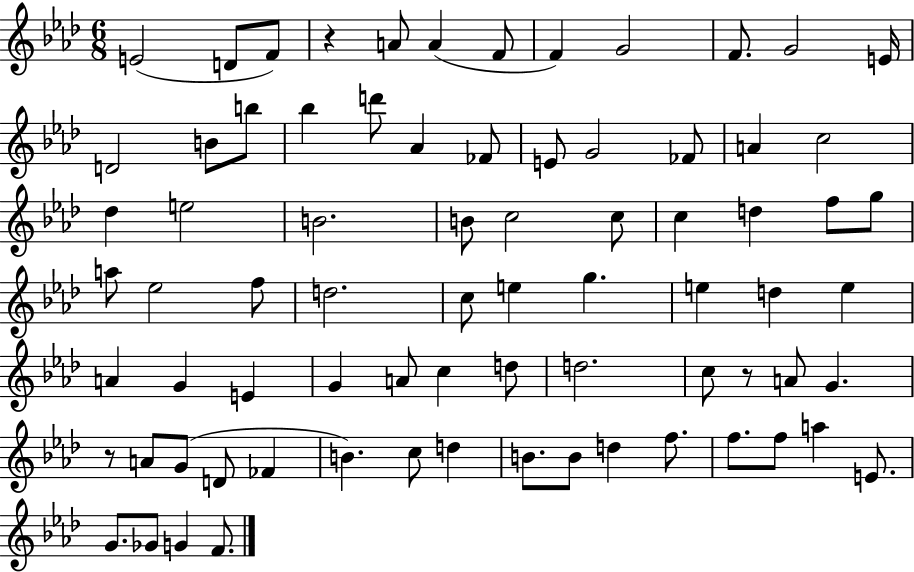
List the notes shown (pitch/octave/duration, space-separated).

E4/h D4/e F4/e R/q A4/e A4/q F4/e F4/q G4/h F4/e. G4/h E4/s D4/h B4/e B5/e Bb5/q D6/e Ab4/q Fb4/e E4/e G4/h Fb4/e A4/q C5/h Db5/q E5/h B4/h. B4/e C5/h C5/e C5/q D5/q F5/e G5/e A5/e Eb5/h F5/e D5/h. C5/e E5/q G5/q. E5/q D5/q E5/q A4/q G4/q E4/q G4/q A4/e C5/q D5/e D5/h. C5/e R/e A4/e G4/q. R/e A4/e G4/e D4/e Fb4/q B4/q. C5/e D5/q B4/e. B4/e D5/q F5/e. F5/e. F5/e A5/q E4/e. G4/e. Gb4/e G4/q F4/e.